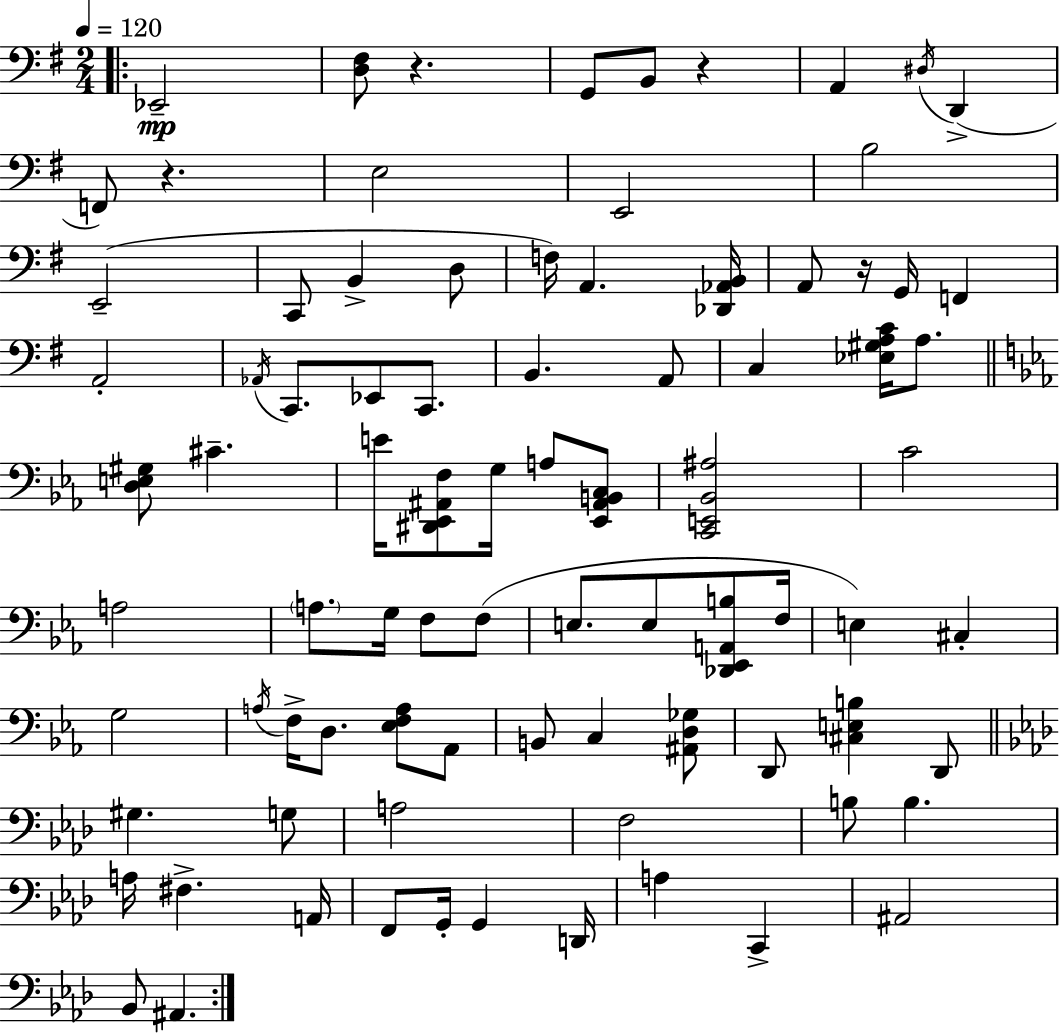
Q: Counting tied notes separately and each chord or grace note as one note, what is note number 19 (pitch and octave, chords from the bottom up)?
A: A2